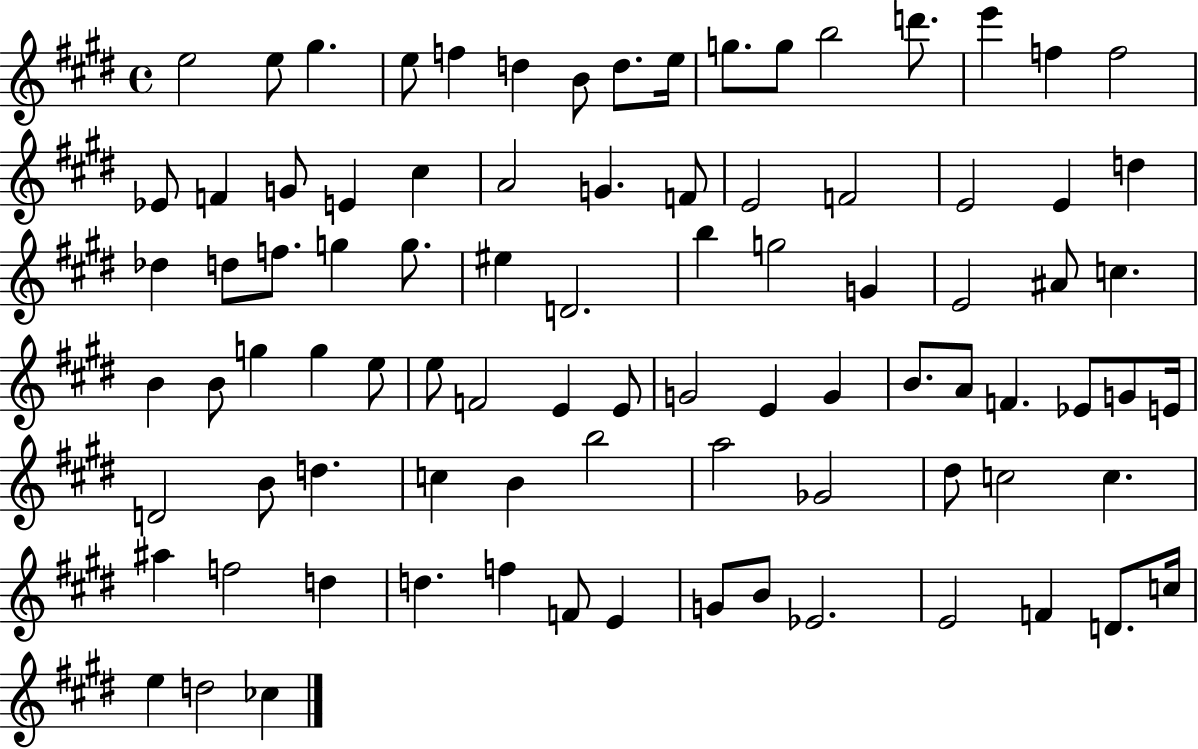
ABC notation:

X:1
T:
M:C
L:1/8
K:E
e4 e g3 | e =f2 =d2 B =d3/2 e/2 | =g3/2 =g b4 =d'3/2 | e'2 =f2 =f4 |
_E =F2 =G =E2 c2 | A4 =G3 =F | E4 =F4 | E4 E2 =d2 |
_d2 =d =f3/2 =g2 =g3/2 | ^e2 =D6 | b2 =g4 =G2 | E4 ^A =c3 |
B2 B =g2 =g2 e | e =F4 E2 E | =G4 E2 =G2 | B3/2 A =F3 _E =G =E/2 |
=D4 B =d3 | =c2 B2 b4 | a4 _G4 | d =c4 =c3 |
^a2 =f4 =d2 | =d3 =f2 =F E2 | =G B _E6 | E4 =F2 =D3/2 =c/2 |
e2 =d4 _c2 |]